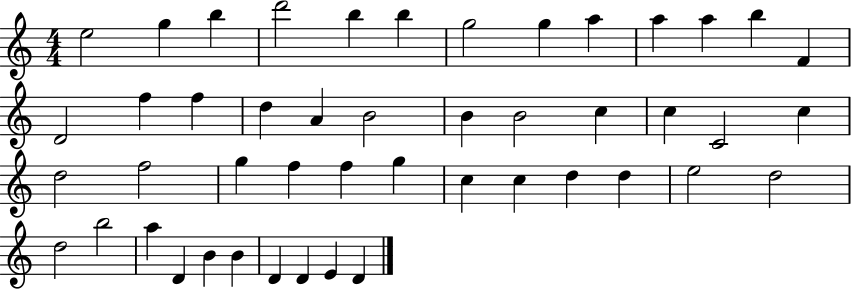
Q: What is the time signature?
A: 4/4